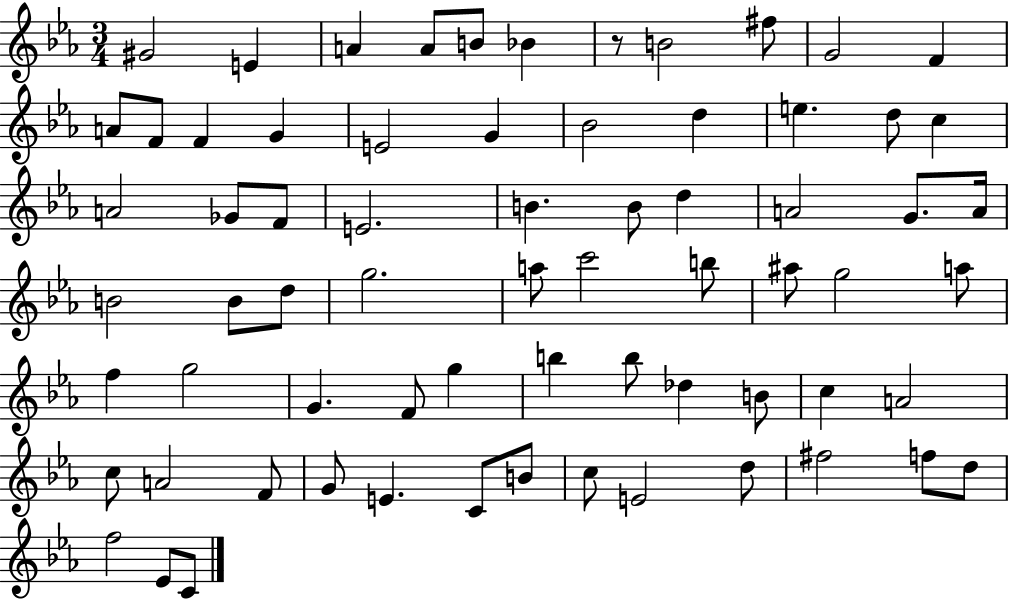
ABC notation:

X:1
T:
M:3/4
L:1/8
K:Eb
^G4 =E2 | =A2 =A =B _B2 | z =B4 ^f | G4 F2 |
=A F F2 G2 | =E4 G2 | B4 d2 | =e3 d c2 |
=A4 _G F | =E6 | =B3 =B d2 | =A4 G3/2 =A/2 |
=B4 =B d | g6 | =a c'4 =b | ^a g4 =a |
f2 g4 | G3 F g2 | =b2 =b _d2 =B | c2 =A4 |
c =A4 F | G =E3 C =B | c =E4 d | ^f4 =f d |
f4 E C |]